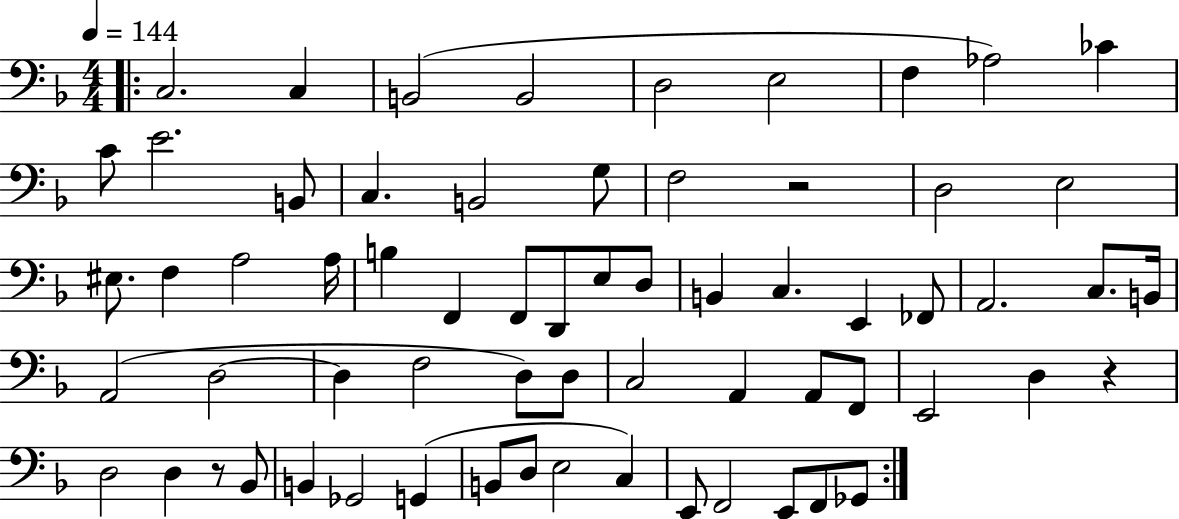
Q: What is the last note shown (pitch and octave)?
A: Gb2